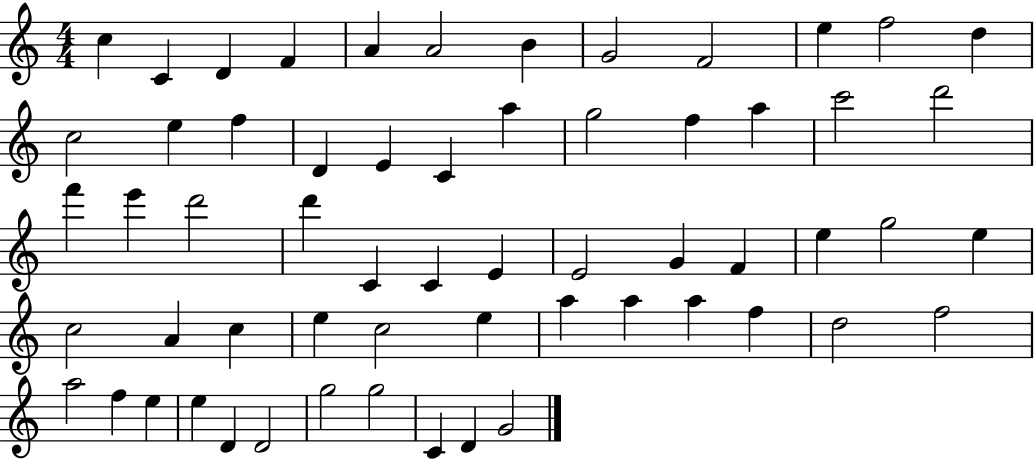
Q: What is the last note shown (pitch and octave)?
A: G4